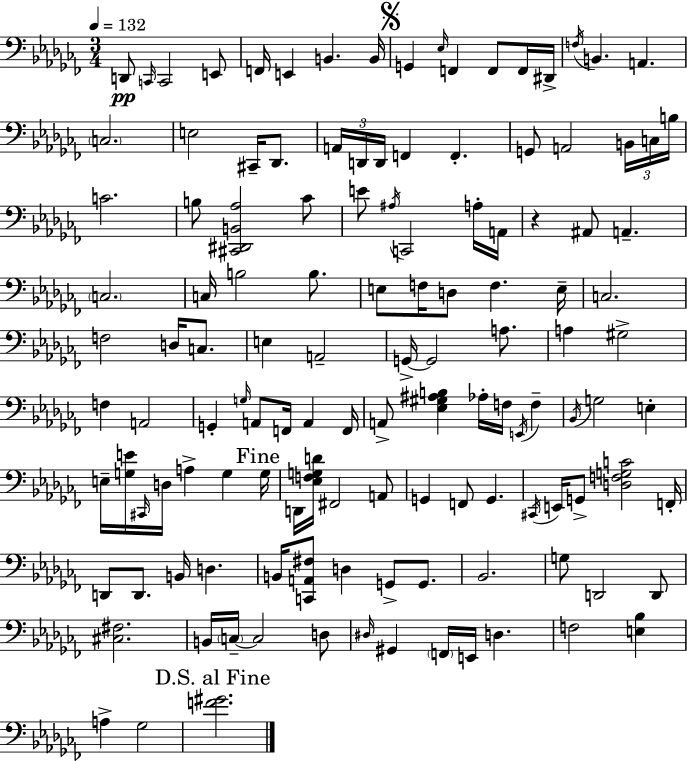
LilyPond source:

{
  \clef bass
  \numericTimeSignature
  \time 3/4
  \key aes \minor
  \tempo 4 = 132
  d,8\pp \grace { c,16 } c,2 e,8 | f,16 e,4 b,4. b,16 | \mark \markup { \musicglyph "scripts.segno" } g,4 \grace { ees16 } f,4 f,8 f,16 dis,16-> | \acciaccatura { f16 } b,4. a,4. | \break \parenthesize c2. | e2 cis,16-- des,8. | \tuplet 3/2 { a,16 d,16 d,16 } f,4 f,4.-. | g,8 a,2 \tuplet 3/2 { b,16 c16 b16 } | \break c'2. | b8 <cis, dis, b, aes>2 ces'8 | e'8 \acciaccatura { ais16 } c,2 a16-. a,16 | r4 ais,8 a,4.-- | \break \parenthesize c2. | c16 b2 b8. | e8 f16 d8 f4. e16-- | c2. | \break f2 d16 c8. | e4 a,2-- | g,16->~ g,2 a8. | a4 gis2-> | \break f4 a,2 | g,4-. \grace { g16 } a,8 f,16 a,4 f,16 | a,8-> <ees gis ais b>4 aes16-. f16 \acciaccatura { e,16 } f4-- | \acciaccatura { bes,16 } g2 e4-. | \break e16-- <g e'>16 \grace { cis,16 } d16 a4-> g4 g16 | \once \override Score.RehearsalMark.break-visibility = #begin-of-line-invisible \once \override Score.RehearsalMark.self-alignment-X = #RIGHT \mark "Fine" d,16 <ees f g d'>16 fis,2 a,8 | g,4 f,8 g,4. | \acciaccatura { cis,16 } e,16 g,8-> <d f g c'>2 f,16-. | \break d,8 d,8. b,16 d4. | b,16 <c, a, fis>8 d4 g,8-> g,8. | bes,2. | g8 d,2 d,8 | \break <cis fis>2. | b,16 \parenthesize c16--~ c2 d8 | \grace { dis16 } gis,4 \parenthesize f,16 e,16 d4. | f2 <e bes>4 | \break a4-> ges2 | <f' gis'>2. | \once \override Score.RehearsalMark.break-visibility = #begin-of-line-invisible \once \override Score.RehearsalMark.self-alignment-X = #RIGHT \mark "D.S. al Fine" \bar "|."
}